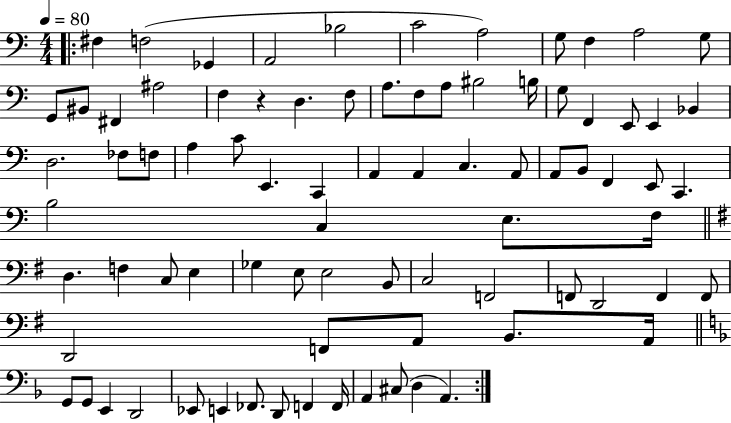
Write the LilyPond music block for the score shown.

{
  \clef bass
  \numericTimeSignature
  \time 4/4
  \key c \major
  \tempo 4 = 80
  \repeat volta 2 { \bar ".|:" fis4 f2( ges,4 | a,2 bes2 | c'2 a2) | g8 f4 a2 g8 | \break g,8 bis,8 fis,4 ais2 | f4 r4 d4. f8 | a8. f8 a8 bis2 b16 | g8 f,4 e,8 e,4 bes,4 | \break d2. fes8 f8 | a4 c'8 e,4. c,4 | a,4 a,4 c4. a,8 | a,8 b,8 f,4 e,8 c,4. | \break b2 c4 e8. f16 | \bar "||" \break \key g \major d4. f4 c8 e4 | ges4 e8 e2 b,8 | c2 f,2 | f,8 d,2 f,4 f,8 | \break d,2 f,8 a,8 b,8. a,16 | \bar "||" \break \key f \major g,8 g,8 e,4 d,2 | ees,8 e,4 fes,8. d,8 f,4 f,16 | a,4 cis8( d4 a,4.) | }
}